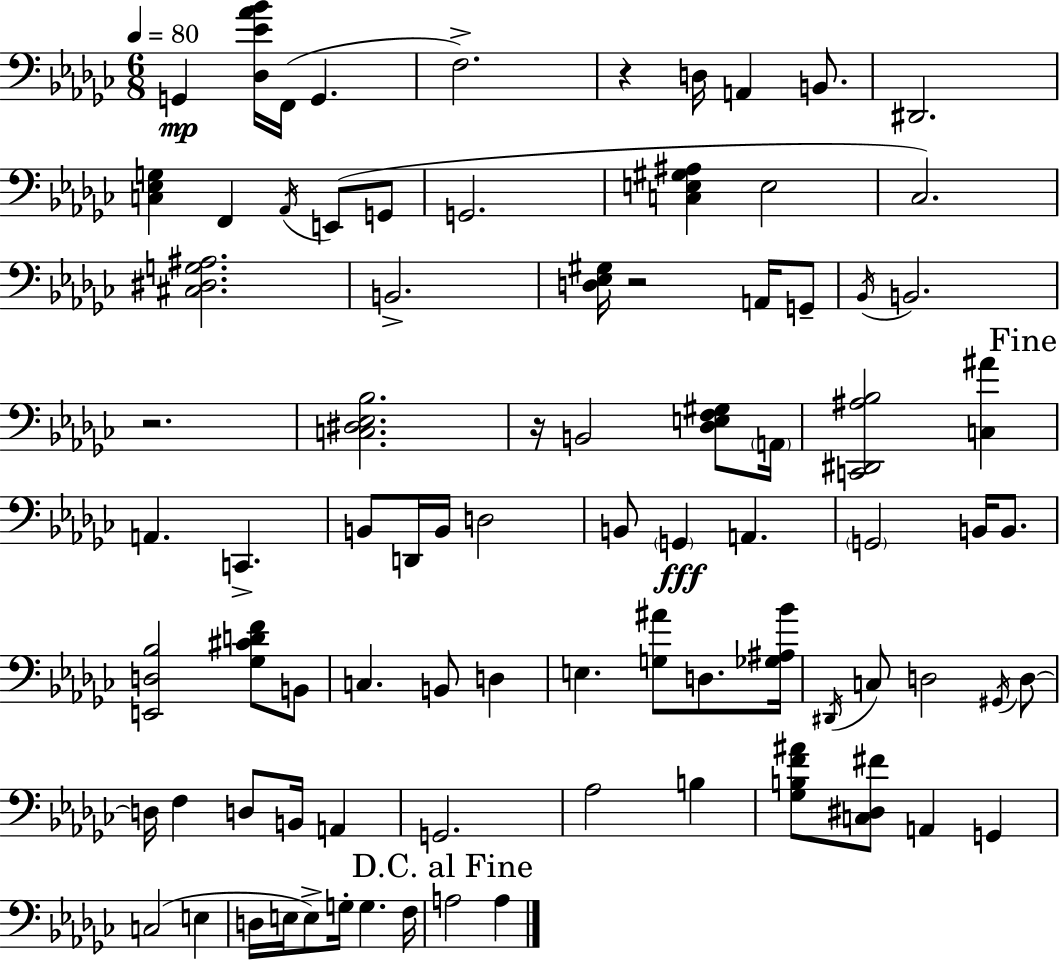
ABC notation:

X:1
T:
M:6/8
L:1/8
Q:1/4=80
K:Ebm clef=bass
!mp!=G,,2 [D,EAB]/2 (F,,/2 =G,,3 | !accent!F,6) | z2 =D,/2 =A,,2 =B,,3/2 | ^D,,6 |
[=C,E,=G,]2 F,,2 {/A,,/2} (=E,, =G,, | =G,,6 | [=C,=E,^G,^A,]2 =E,4 | C,6) |
[^C,^D,=G,^A,]6 | !accent!=B,,6 | [=D,E,^G,]/2 z4 =A,,/2 !tenuto!=G,, | {/B,,/2} =B,,6 |
z6 | [=C,^D,E,B,]6 | z/2 =B,,4 [D,=E,F,^G,] =A,,/2 | [=C,,^D,,^A,B,]4 [=C,^A]2 "^Fine"|
=A,,3 !accent!=C,,3 | =B,, =D,,/2 =B,,/2 =D,4 | =B,, !fff!=G,,2 =A,,3 | =G,,4 =B,,/2 =B,,3/2 |
[=E,,=D,B,]4 [G,^C=DF] =B,, | =C,3 =B,, =D,2 | =E,3 [=G,^A] =D,3/2 [_G,^A,B]/2 | {/^D,,/2} =C, =D,4 {/^G,,/2} =D,- |
=D,/2 F,2 =D, =B,,/2 =A,,2 | =G,,6 | A,4 =B,2 | [G,=B,F^A] [=C,^D,^F] =A,,2 =G,,2 |
(=C,4 =E,2 | =D,/2 =E,/2 !accent!=E,) .=G,/2 =G,3 F,/2 | =A,4 =A,2 "^D.C. al Fine"|]